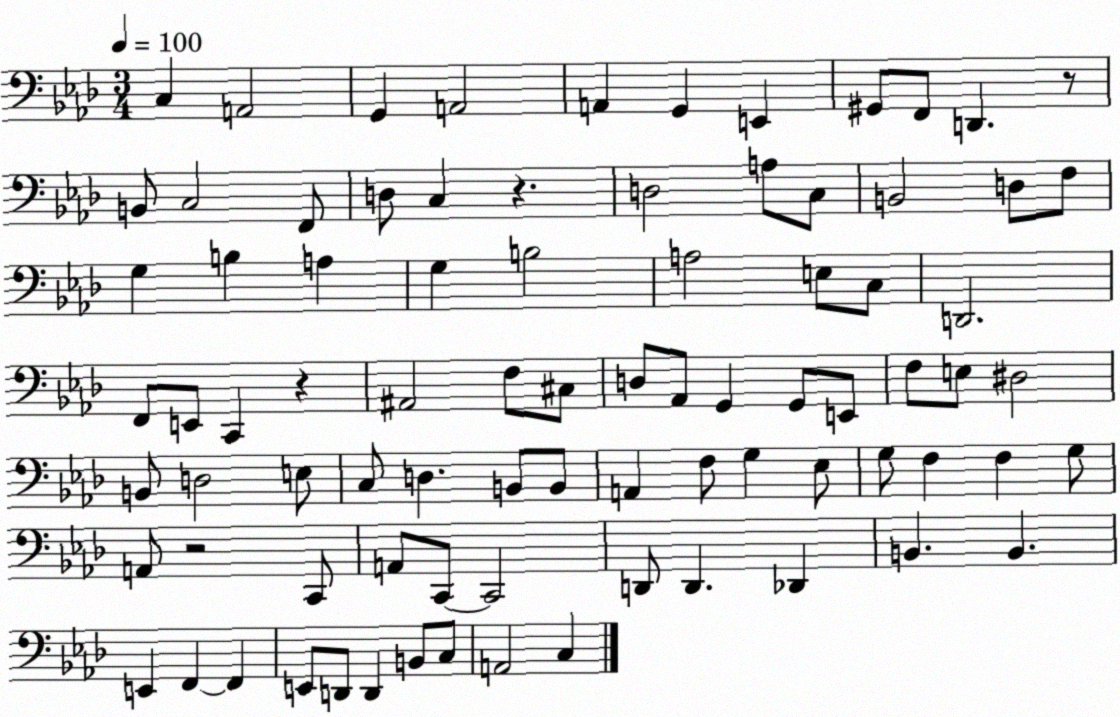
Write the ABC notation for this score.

X:1
T:
M:3/4
L:1/8
Q:1/4=100
K:Ab clef=bass
C,2 =A,,4 | G,,2 =A,,4 | =A,,2 G,,2 =E,,2 | ^G,, F,, =D,,3 z |
=B,, C,4 F,, | =D, C,2 z3 | =D,4 =A, C, | =B,,4 =D, F, |
G,2 =B,2 =A,2 | G,2 =B,4 | =A,4 =E, C, | =D,,6 |
F,, =E,, C,,2 z2 | ^A,,4 F, ^C, | =D, A,, G,,2 G,, =E,, | F, =E, ^D,4 |
=B,, =D,4 =E, | C, =D,3 =B,, =B,, | =A,,2 F, G,2 E, | G, F,2 F,2 G, |
=A,, z4 C,, | =A,, C,,- C,,4 | =D,, =D,,3 _D,,2 | =B,,3 =B,,3 |
=E,,2 F,,2- F,,2 | =E,, =D,, =D,,2 =B,, C, | =A,,4 C,2 |]